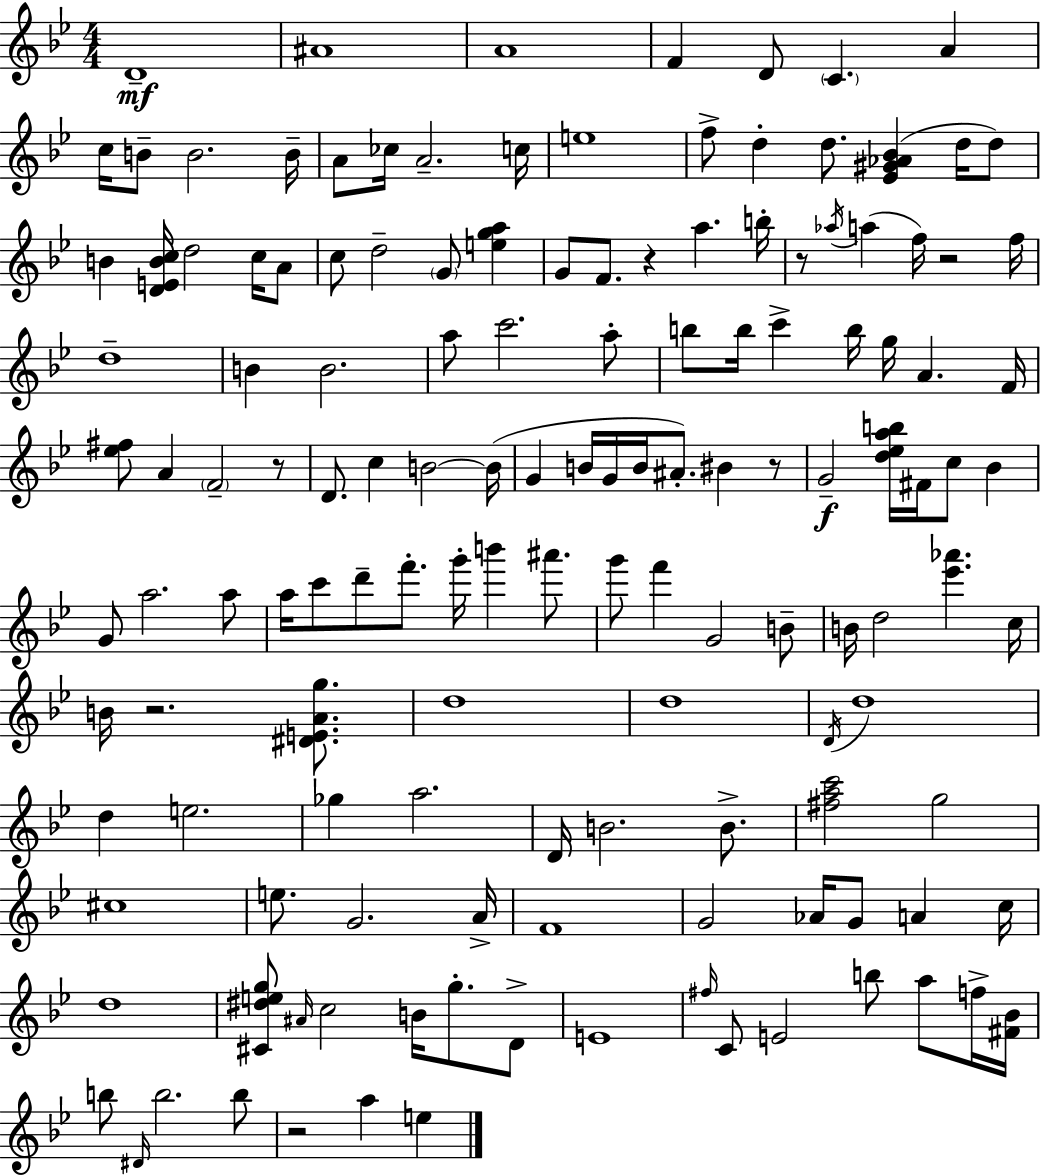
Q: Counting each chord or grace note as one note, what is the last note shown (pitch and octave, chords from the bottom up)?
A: E5